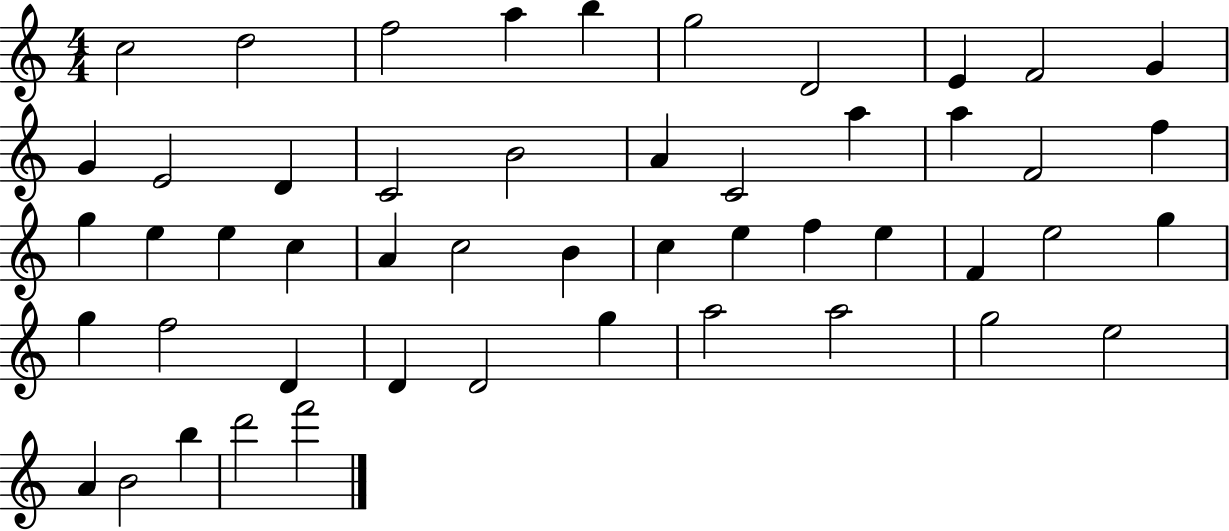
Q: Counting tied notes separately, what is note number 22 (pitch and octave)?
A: G5